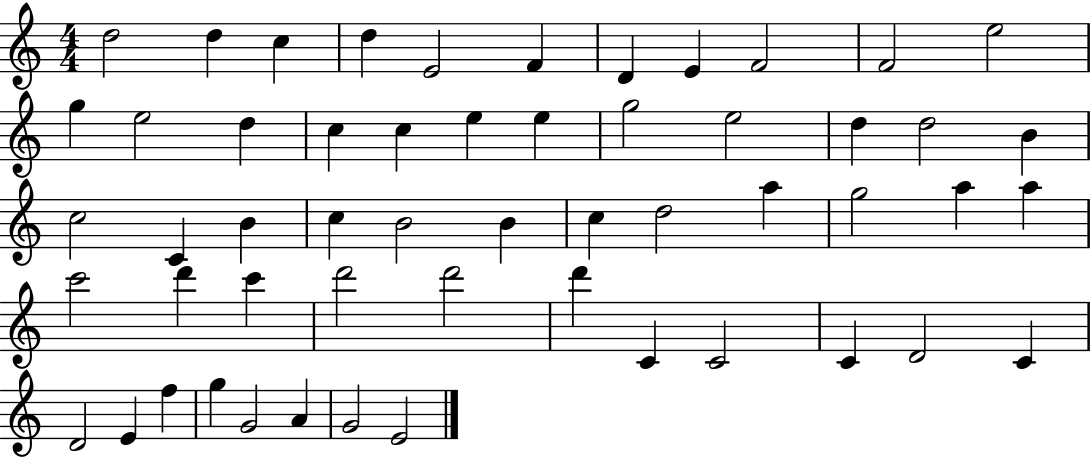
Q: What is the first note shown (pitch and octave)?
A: D5